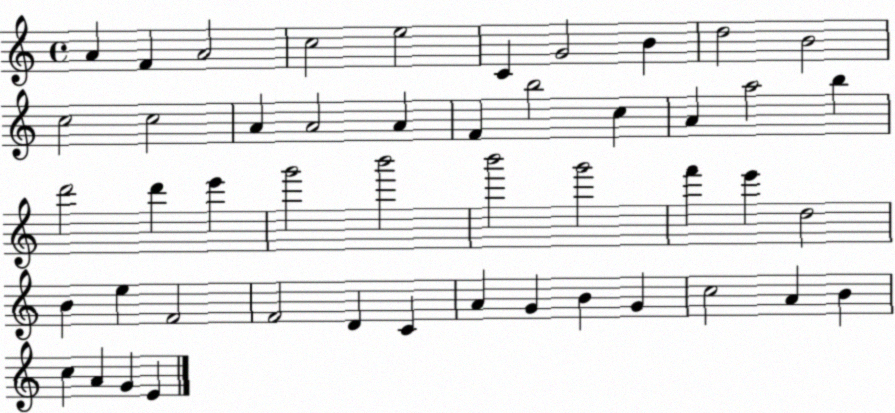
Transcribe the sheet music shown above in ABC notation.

X:1
T:
M:C
L:1/8
K:C
A2 F2 A4 | c4 e4 | C2 G4 B2 | d4 B4 |
c4 c4 | A2 A4 A2 | F2 b4 c2 | A2 a4 b2 |
d'4 d'2 e'2 | g'4 b'4 | b'4 g'4 | f'2 e'2 d4 |
B2 e2 F4 | F4 D2 C2 | A2 G2 B2 G2 | c4 A2 B2 |
c2 A2 G2 E2 |]